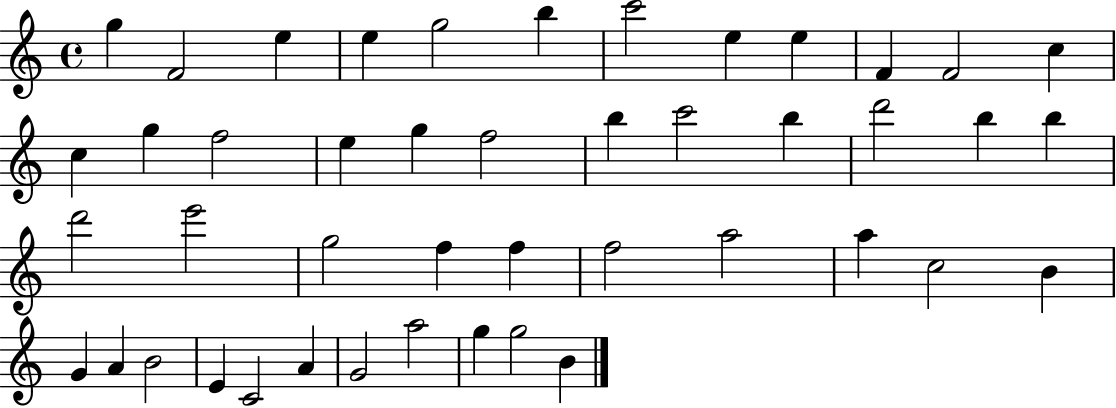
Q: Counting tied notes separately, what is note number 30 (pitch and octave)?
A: F5